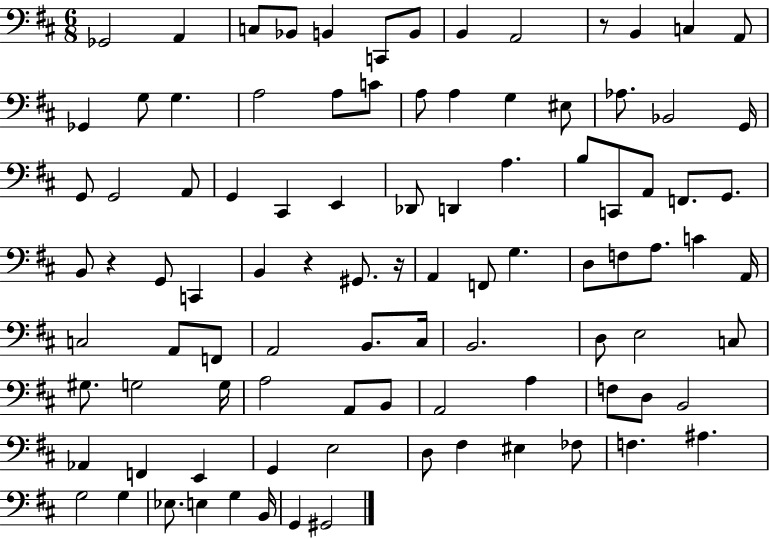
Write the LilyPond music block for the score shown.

{
  \clef bass
  \numericTimeSignature
  \time 6/8
  \key d \major
  ges,2 a,4 | c8 bes,8 b,4 c,8 b,8 | b,4 a,2 | r8 b,4 c4 a,8 | \break ges,4 g8 g4. | a2 a8 c'8 | a8 a4 g4 eis8 | aes8. bes,2 g,16 | \break g,8 g,2 a,8 | g,4 cis,4 e,4 | des,8 d,4 a4. | b8 c,8 a,8 f,8. g,8. | \break b,8 r4 g,8 c,4 | b,4 r4 gis,8. r16 | a,4 f,8 g4. | d8 f8 a8. c'4 a,16 | \break c2 a,8 f,8 | a,2 b,8. cis16 | b,2. | d8 e2 c8 | \break gis8. g2 g16 | a2 a,8 b,8 | a,2 a4 | f8 d8 b,2 | \break aes,4 f,4 e,4 | g,4 e2 | d8 fis4 eis4 fes8 | f4. ais4. | \break g2 g4 | ees8. e4 g4 b,16 | g,4 gis,2 | \bar "|."
}